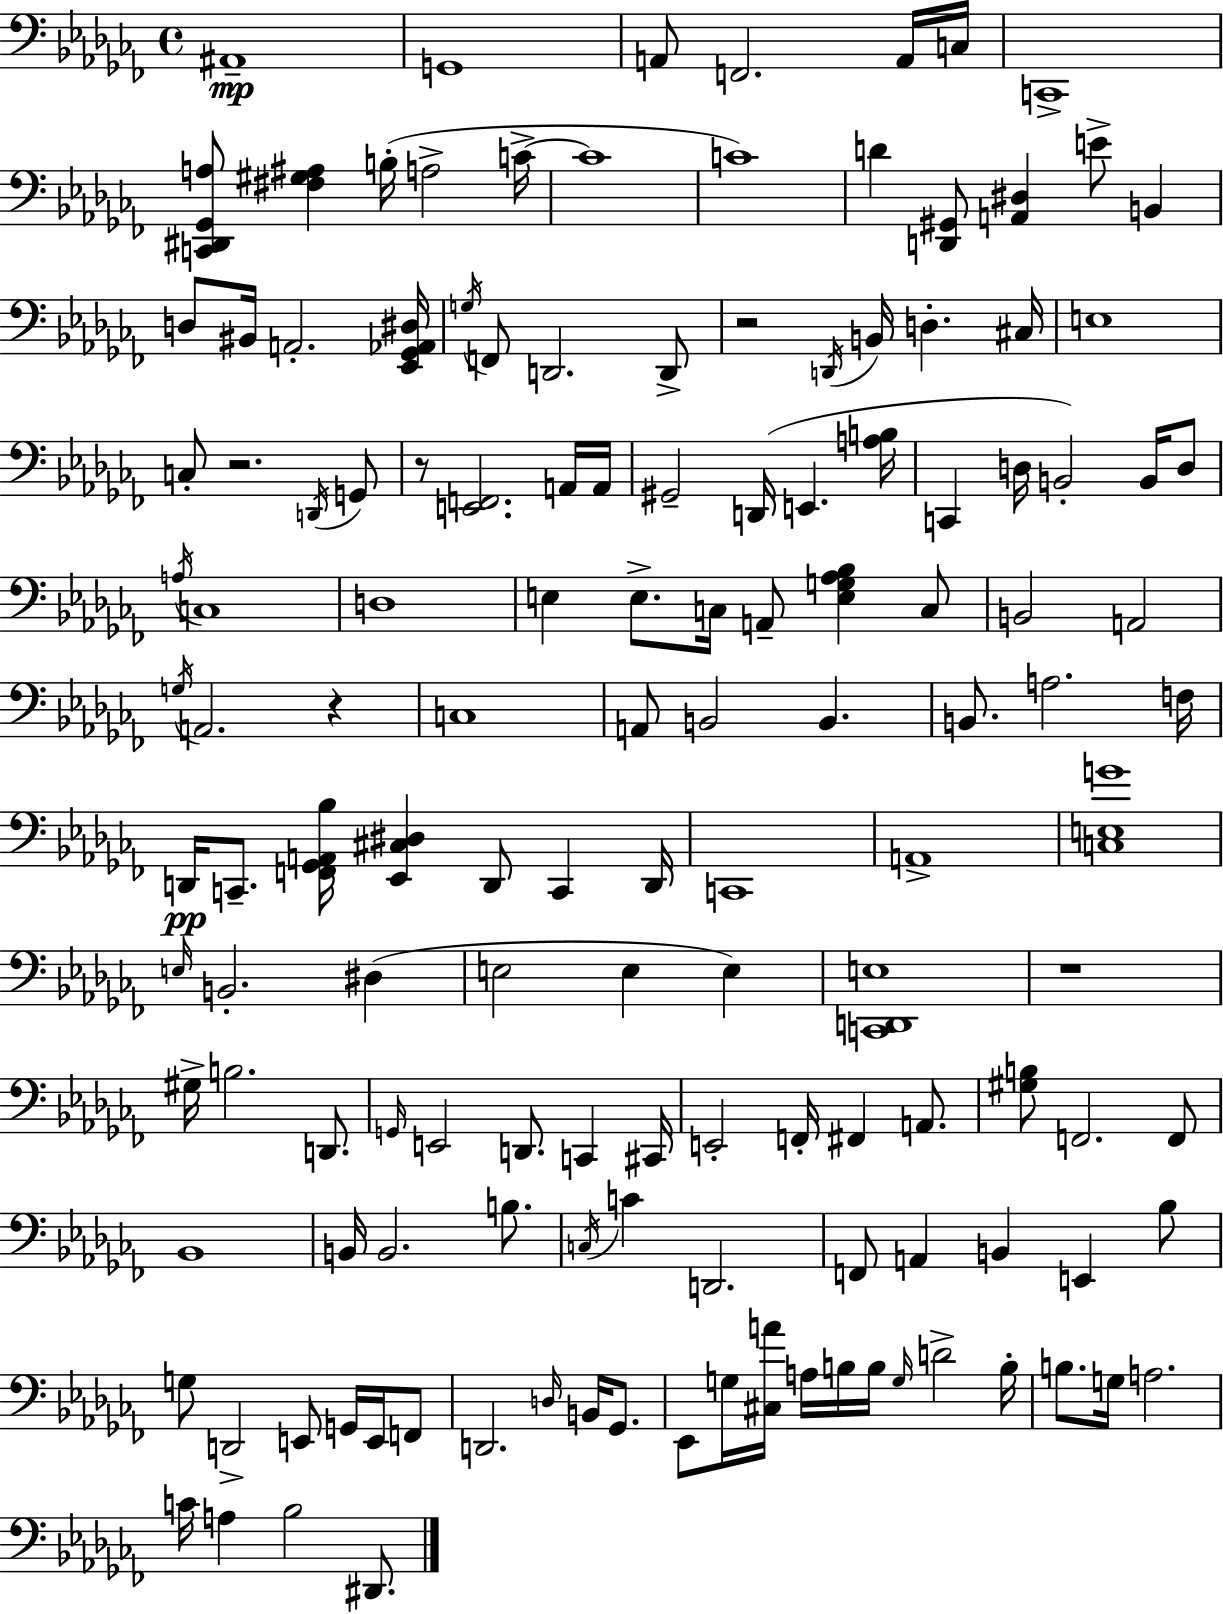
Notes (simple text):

A#2/w G2/w A2/e F2/h. A2/s C3/s C2/w [C2,D#2,Gb2,A3]/e [F#3,G#3,A#3]/q B3/s A3/h C4/s C4/w C4/w D4/q [D2,G#2]/e [A2,D#3]/q E4/e B2/q D3/e B#2/s A2/h. [Eb2,Gb2,Ab2,D#3]/s {G3/s} F2/e D2/h. D2/e R/h {D2/s} B2/s D3/q. C#3/s E3/w C3/e R/h. {D2/s} G2/e R/e [E2,F2]/h. A2/s A2/s G#2/h D2/s E2/q. [A3,B3]/s C2/q D3/s B2/h B2/s D3/e {A3/s} C3/w D3/w E3/q E3/e. C3/s A2/e [E3,G3,Ab3,Bb3]/q C3/e B2/h A2/h {G3/s} A2/h. R/q C3/w A2/e B2/h B2/q. B2/e. A3/h. F3/s D2/s C2/e. [F2,Gb2,A2,Bb3]/s [Eb2,C#3,D#3]/q D2/e C2/q D2/s C2/w A2/w [C3,E3,G4]/w {E3/s} B2/h. D#3/q E3/h E3/q E3/q [C2,D2,E3]/w R/w G#3/s B3/h. D2/e. {G2/s} E2/h D2/e. C2/q C#2/s E2/h F2/s F#2/q A2/e. [G#3,B3]/e F2/h. F2/e Bb2/w B2/s B2/h. B3/e. {C3/s} C4/q D2/h. F2/e A2/q B2/q E2/q Bb3/e G3/e D2/h E2/e G2/s E2/s F2/e D2/h. {D3/s} B2/s Gb2/e. Eb2/e G3/s [C#3,A4]/s A3/s B3/s B3/s {G3/s} D4/h B3/s B3/e. G3/s A3/h. C4/s A3/q Bb3/h D#2/e.